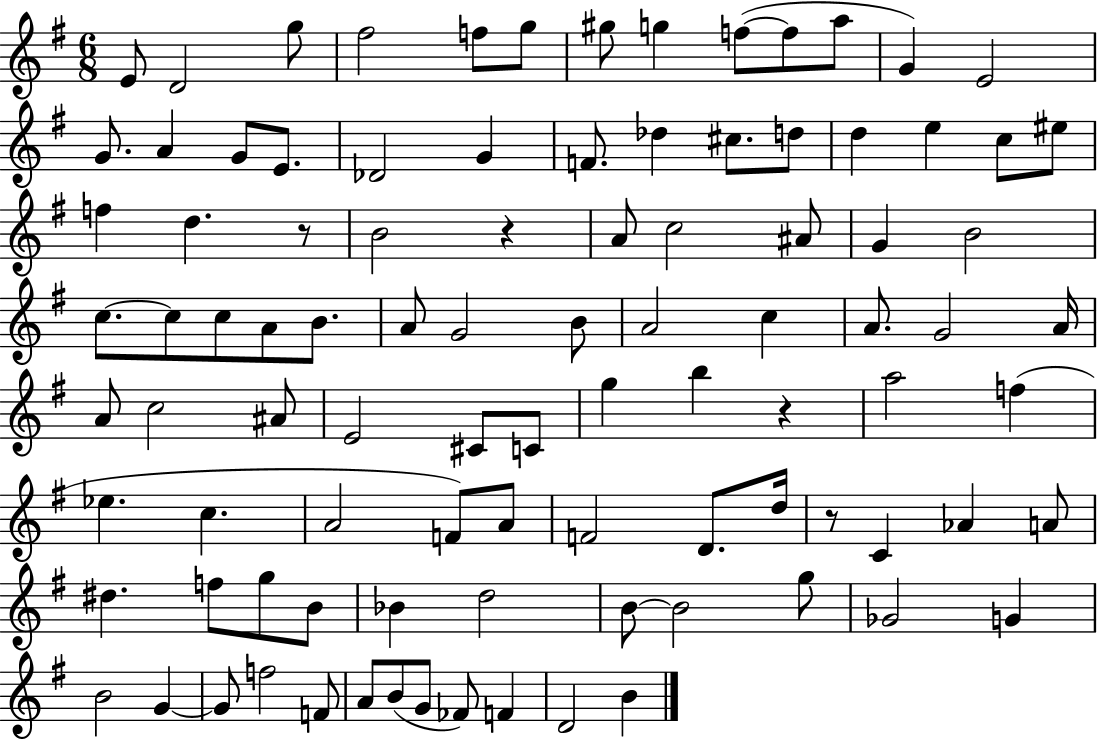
E4/e D4/h G5/e F#5/h F5/e G5/e G#5/e G5/q F5/e F5/e A5/e G4/q E4/h G4/e. A4/q G4/e E4/e. Db4/h G4/q F4/e. Db5/q C#5/e. D5/e D5/q E5/q C5/e E#5/e F5/q D5/q. R/e B4/h R/q A4/e C5/h A#4/e G4/q B4/h C5/e. C5/e C5/e A4/e B4/e. A4/e G4/h B4/e A4/h C5/q A4/e. G4/h A4/s A4/e C5/h A#4/e E4/h C#4/e C4/e G5/q B5/q R/q A5/h F5/q Eb5/q. C5/q. A4/h F4/e A4/e F4/h D4/e. D5/s R/e C4/q Ab4/q A4/e D#5/q. F5/e G5/e B4/e Bb4/q D5/h B4/e B4/h G5/e Gb4/h G4/q B4/h G4/q G4/e F5/h F4/e A4/e B4/e G4/e Fb4/e F4/q D4/h B4/q